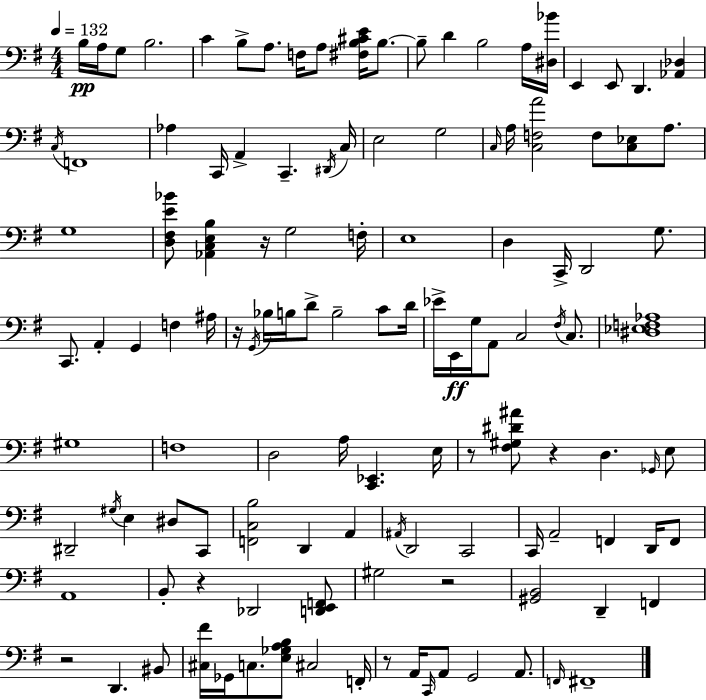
X:1
T:
M:4/4
L:1/8
Q:1/4=132
K:G clef=bass
!pp!B,/2 A,/2 G, B,6 | C2 !accent!B, A,3/2 =F,/2 A, [^F,B,^CE]/2 B,3/2- | !tenuto!B, D2 B,4 A,/2 [^D,_B]/2 | E,,2 E,, D,,3 [_A,,_D,]2 |
{/C,/2} =F,,8 | _A,2 C,,/2 !accent!=A,,2 !tenuto!C,,3 {/^D,,/2} C,/2 | E,4 G,4 | {C,/2} A,/2 [C,=F,A]4 =F, [C,_E,] A,3/2 |
G,8 | [D,F,E_B] [_A,,C,E,=B,]2 z/2 G,4 .=F,/2 | E,8 | D,2 !accent!C,,/2 D,,4 G,3/2 |
C,,3/2 .A,,2 G,,2 =F,2 ^A,/2 | z/2 {/G,,/2} _B,/2 =B,/2 !accent!D !tenuto!=B,4 C D/2 | !accent!_E/2 !ff!=E,,/2 G,/2 A,, C,4 {/F,/2} C,3/2 | [^D,_E,=F,_A,]8 |
^G,8 | =F,8 | D,4 A,/2 [C,,_E,,]3 =E,/2 | z [F,^G,^D^A] z2 =D,3 {_G,,/2} E, |
!tenuto!^D,,4 {/^G,/2} E,2 ^D, C,, | [=F,,C,B,]4 D,,2 A,,2 | {/^A,,/2} D,,4 C,,4 | C,,/2 !tenuto!A,,4 =F,,2 D,,/2 =F,, |
A,,8 | .B,, z2 _D,,4 [=D,,E,,=F,,] | ^G,4 z4 | [^G,,B,,]4 !tenuto!D,,2 =F,,2 |
z4 D,,3 ^B,, | [^C,F]/2 _G,,/2 =C,3/2 [E,_G,A,B,] ^C,4 .=F,,/2 | z A,,/2 {C,,/2} A,, G,,4 A,,3/2 | {=F,,/2} !tenuto!^F,,8 |]